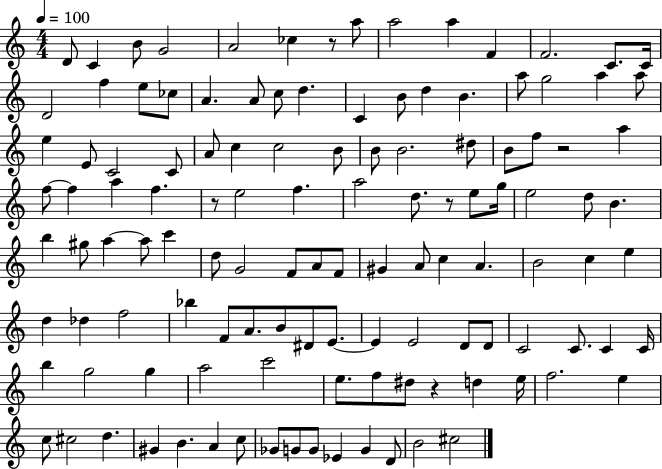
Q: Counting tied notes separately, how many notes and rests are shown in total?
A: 122